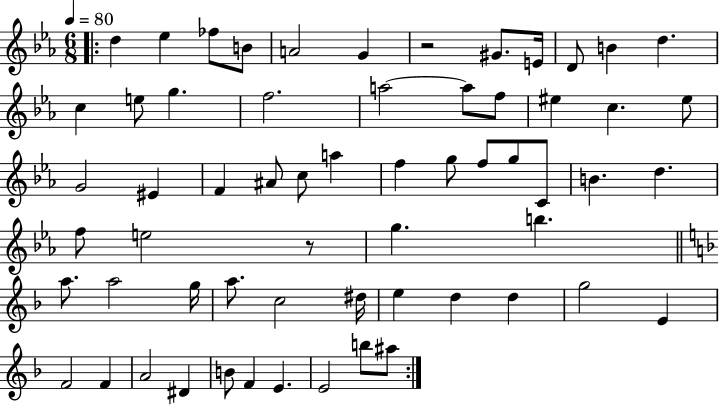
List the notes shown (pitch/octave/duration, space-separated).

D5/q Eb5/q Fb5/e B4/e A4/h G4/q R/h G#4/e. E4/s D4/e B4/q D5/q. C5/q E5/e G5/q. F5/h. A5/h A5/e F5/e E#5/q C5/q. E#5/e G4/h E#4/q F4/q A#4/e C5/e A5/q F5/q G5/e F5/e G5/e C4/e B4/q. D5/q. F5/e E5/h R/e G5/q. B5/q. A5/e. A5/h G5/s A5/e. C5/h D#5/s E5/q D5/q D5/q G5/h E4/q F4/h F4/q A4/h D#4/q B4/e F4/q E4/q. E4/h B5/e A#5/e